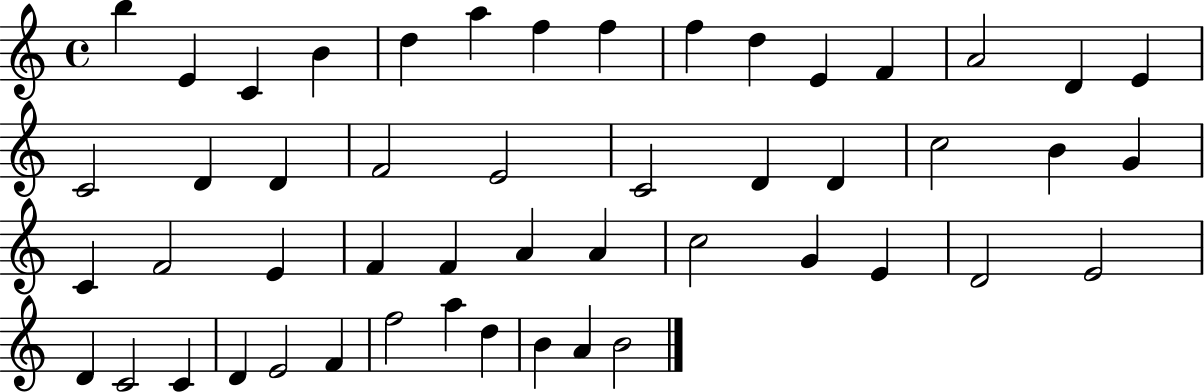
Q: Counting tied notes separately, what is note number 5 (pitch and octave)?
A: D5